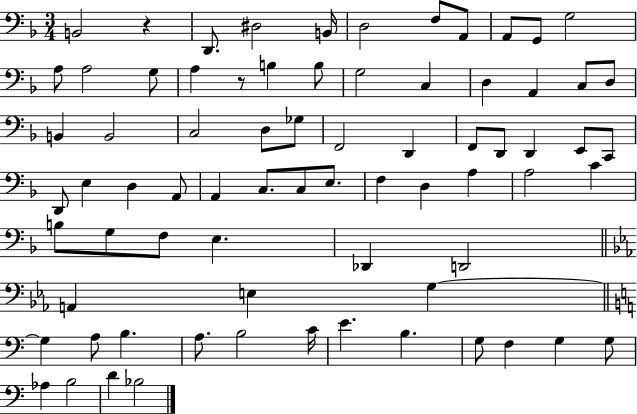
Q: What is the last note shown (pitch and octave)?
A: Bb3